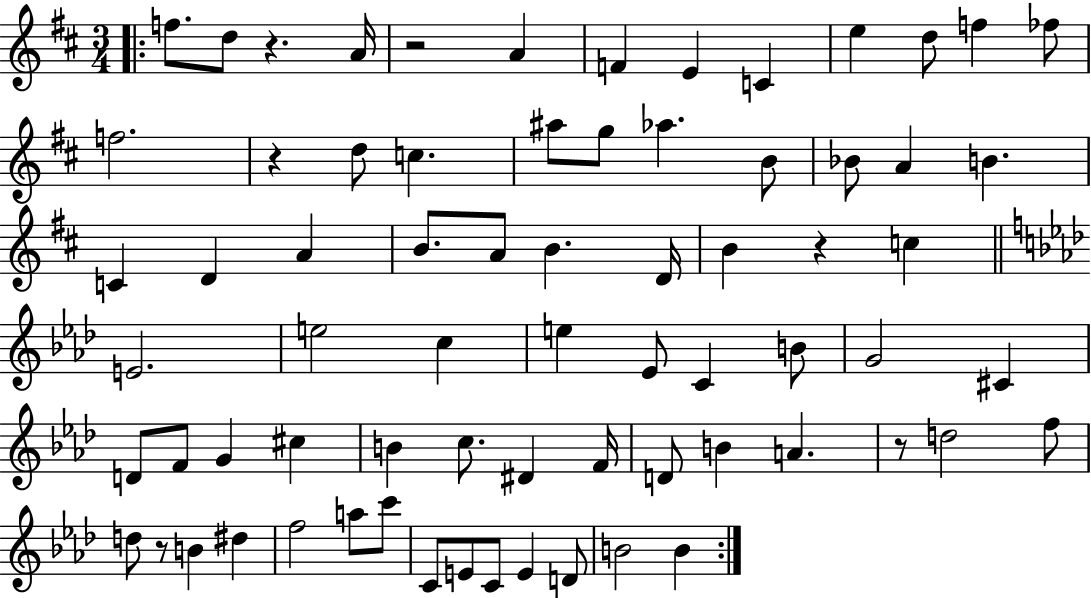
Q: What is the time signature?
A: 3/4